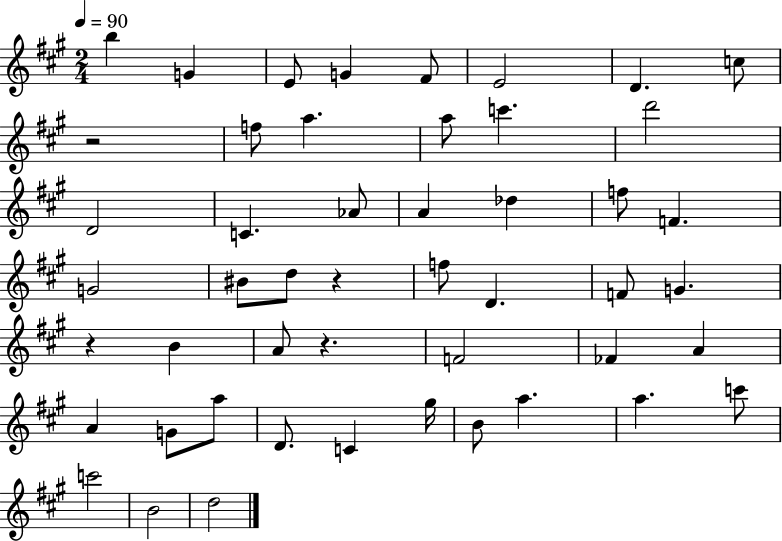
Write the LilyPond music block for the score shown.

{
  \clef treble
  \numericTimeSignature
  \time 2/4
  \key a \major
  \tempo 4 = 90
  b''4 g'4 | e'8 g'4 fis'8 | e'2 | d'4. c''8 | \break r2 | f''8 a''4. | a''8 c'''4. | d'''2 | \break d'2 | c'4. aes'8 | a'4 des''4 | f''8 f'4. | \break g'2 | bis'8 d''8 r4 | f''8 d'4. | f'8 g'4. | \break r4 b'4 | a'8 r4. | f'2 | fes'4 a'4 | \break a'4 g'8 a''8 | d'8. c'4 gis''16 | b'8 a''4. | a''4. c'''8 | \break c'''2 | b'2 | d''2 | \bar "|."
}